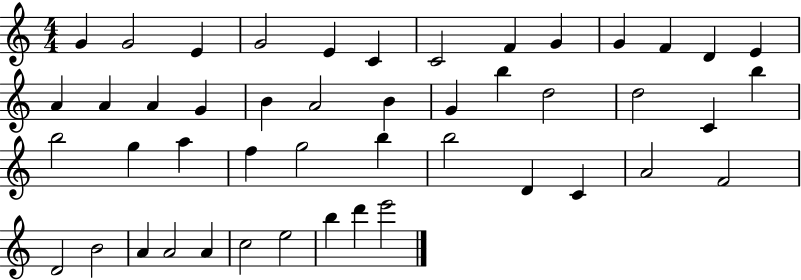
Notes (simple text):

G4/q G4/h E4/q G4/h E4/q C4/q C4/h F4/q G4/q G4/q F4/q D4/q E4/q A4/q A4/q A4/q G4/q B4/q A4/h B4/q G4/q B5/q D5/h D5/h C4/q B5/q B5/h G5/q A5/q F5/q G5/h B5/q B5/h D4/q C4/q A4/h F4/h D4/h B4/h A4/q A4/h A4/q C5/h E5/h B5/q D6/q E6/h